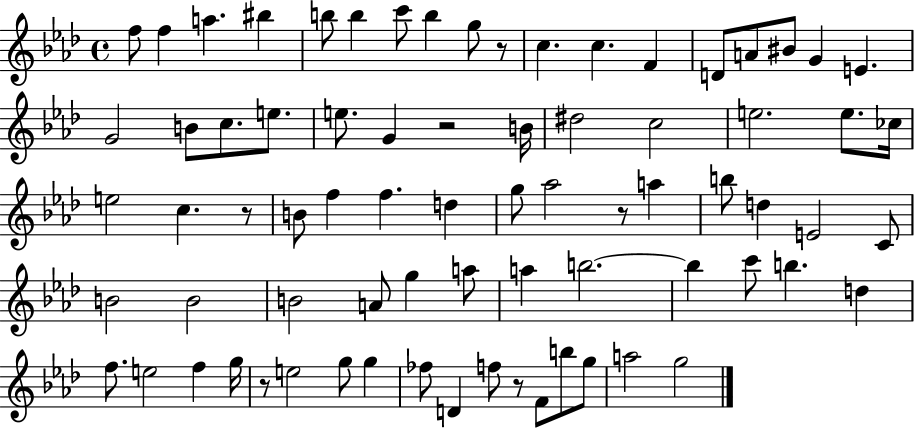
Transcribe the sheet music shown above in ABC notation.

X:1
T:
M:C
L:1/8
K:Ab
f f2 =a3 ^b2 | =b =b2 c' =b2 g z | c3 c3 F2 | =D =A ^B G2 =E3 |
G4 =B c3/2 =e3/2 | =e3/2 G2 z4 =B/2 | ^d4 c4 | =e6 =e3/2 _c/2 |
=e4 c3 z | =B f2 f3 =d2 | g a4 z =a2 | =b =d2 =E4 C |
=B4 =B4 | =B4 =A g2 =a | =a2 =b6- | =b2 c' =b3 =d2 |
f3/2 =e4 f2 g/2 | z =e4 g g2 | _f =D2 =f z =F =b g | =a4 g4 |]